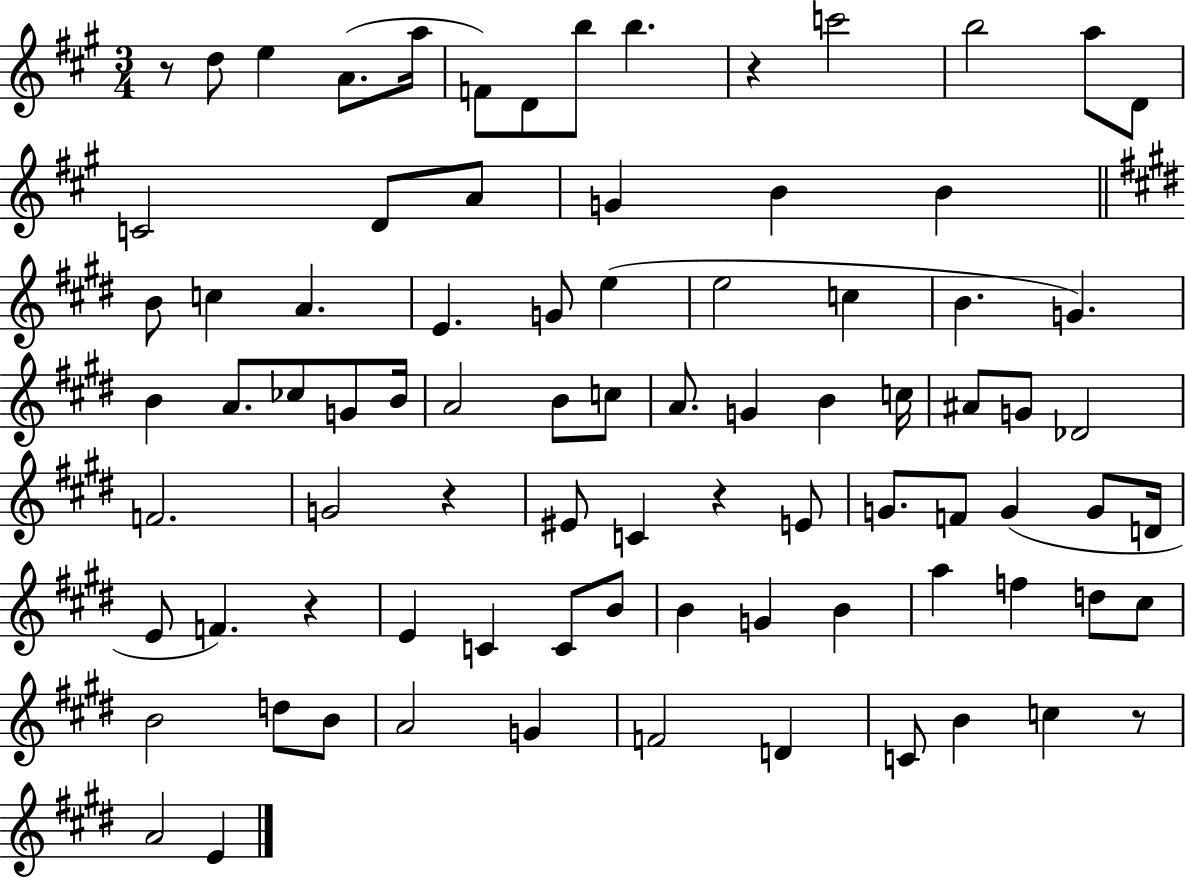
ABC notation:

X:1
T:
M:3/4
L:1/8
K:A
z d e2 (A3/2 a/2 | =F) D b b3 | z2 =c'4 | b4 a D |
=C4 D A | =G2 B2 B2 ||
K:E
B =c2 A3 | E3 =G (e2 | e4 =c2 | B3 =G3) |
B2 A3/2 _c =G B/2 | A4 B =c | A3/2 =G2 B2 =c/2 | ^A =G _D4 |
=F6 | =G4 z2 | ^E =C2 z2 =E | =G3/2 =F (=G2 =G =D/2 |
E =F3) z2 | E2 =C2 =C B | B2 =G2 B2 | a2 =f2 =d c |
B4 =d B | A4 =G2 | =F4 =D2 | =C B2 =c2 z |
A4 E2 |]